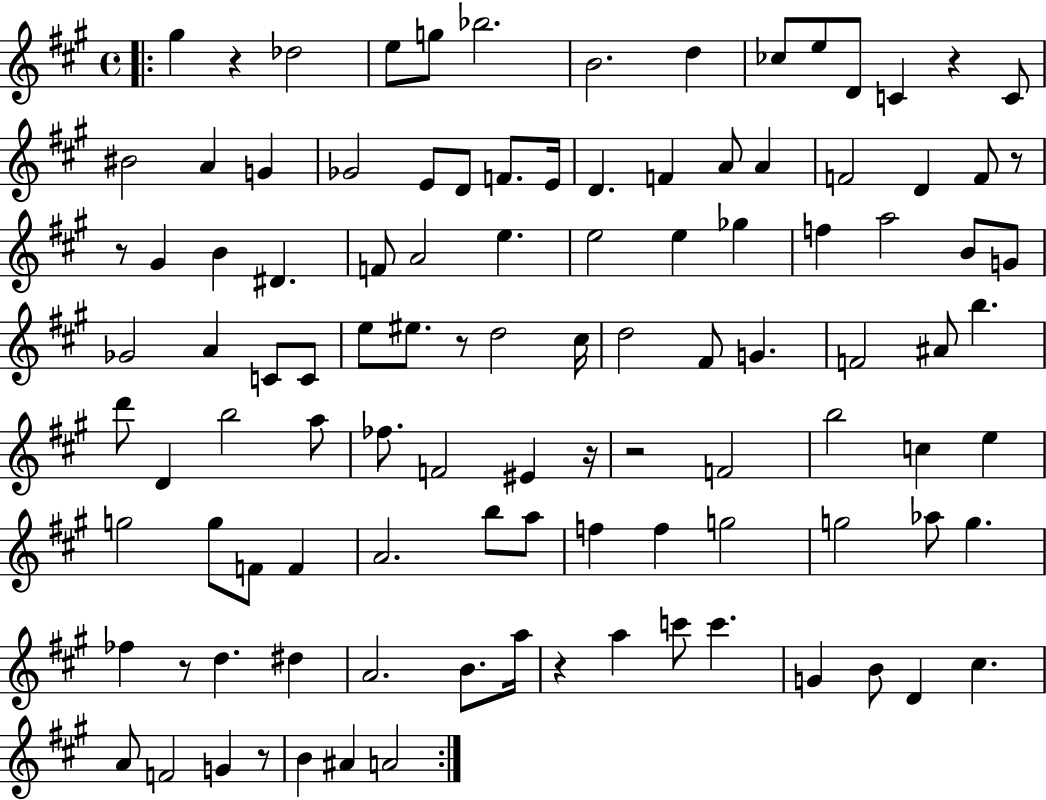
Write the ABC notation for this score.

X:1
T:
M:C
L:1/8
K:A
|: g2 z2 _d4 | e =g _b6 | B6 d2 | _c e D =C2 z2 =C |
^B4 A2 =G2 | _G4 E D =F3/2 E/2 | D3 =F2 A A2 | =F4 D2 =F z |
z G2 B2 ^D3 | =F A4 e3 | e4 e2 _g2 | =f2 a4 B =G |
_G4 A2 =C =C | e ^e3/2 z d4 c/2 | d4 F =G3 | =F4 ^A b3 |
d' D2 b4 a | _f3/2 =F4 ^E2 z/2 | z4 =F4 | b4 =c2 e2 |
=g4 =g =F =F2 | A6 b a | =f2 =f2 =g4 | =g4 _a =g3 |
_f2 z d3 ^d2 | A6 B3/2 a/2 | z2 a2 =c' =c'3 | =G2 B D2 c3 |
A =F4 =G2 z | B2 ^A2 =A4 :|